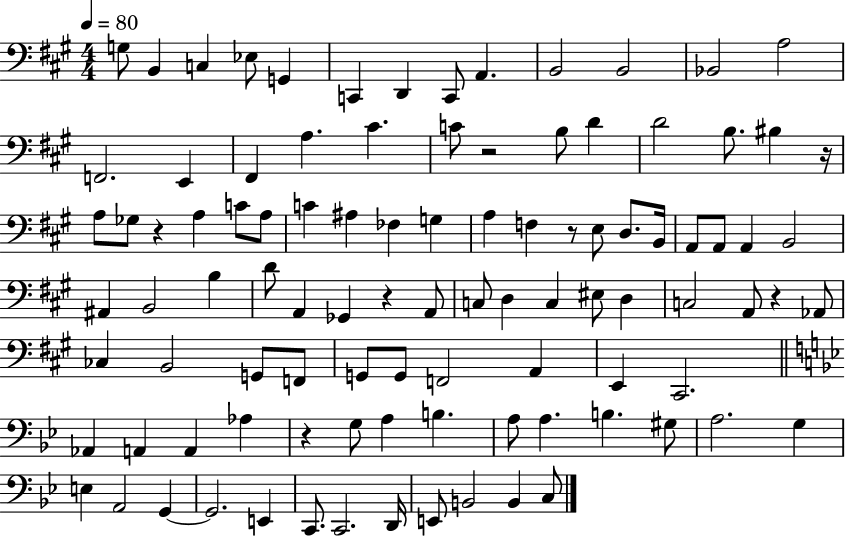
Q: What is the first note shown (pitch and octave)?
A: G3